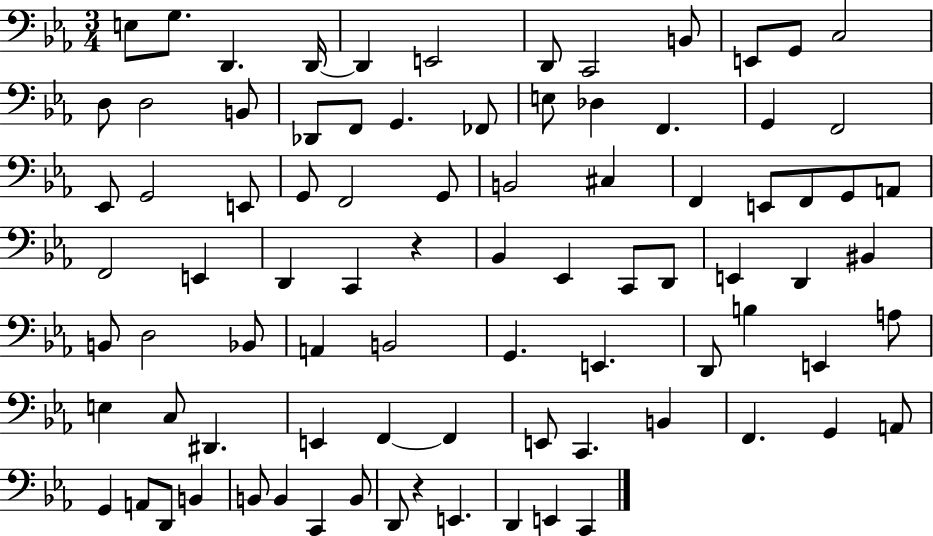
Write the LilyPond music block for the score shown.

{
  \clef bass
  \numericTimeSignature
  \time 3/4
  \key ees \major
  e8 g8. d,4. d,16~ | d,4 e,2 | d,8 c,2 b,8 | e,8 g,8 c2 | \break d8 d2 b,8 | des,8 f,8 g,4. fes,8 | e8 des4 f,4. | g,4 f,2 | \break ees,8 g,2 e,8 | g,8 f,2 g,8 | b,2 cis4 | f,4 e,8 f,8 g,8 a,8 | \break f,2 e,4 | d,4 c,4 r4 | bes,4 ees,4 c,8 d,8 | e,4 d,4 bis,4 | \break b,8 d2 bes,8 | a,4 b,2 | g,4. e,4. | d,8 b4 e,4 a8 | \break e4 c8 dis,4. | e,4 f,4~ f,4 | e,8 c,4. b,4 | f,4. g,4 a,8 | \break g,4 a,8 d,8 b,4 | b,8 b,4 c,4 b,8 | d,8 r4 e,4. | d,4 e,4 c,4 | \break \bar "|."
}